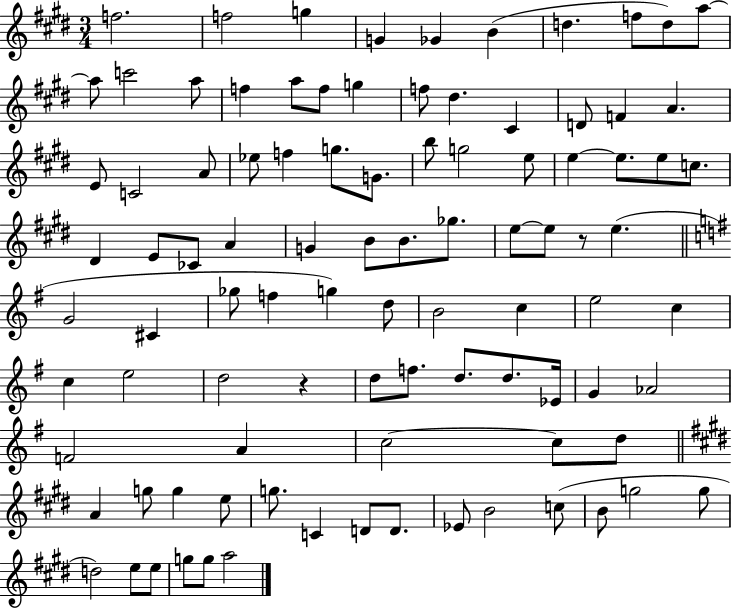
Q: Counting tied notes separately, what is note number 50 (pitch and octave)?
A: C#4